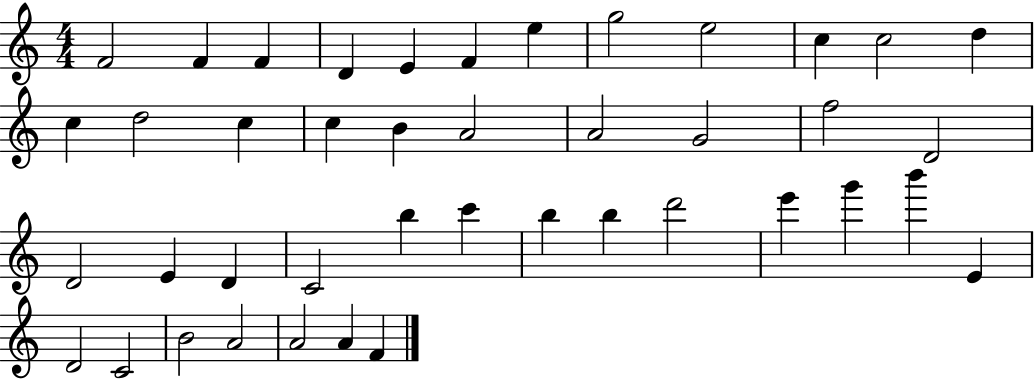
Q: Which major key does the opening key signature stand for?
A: C major